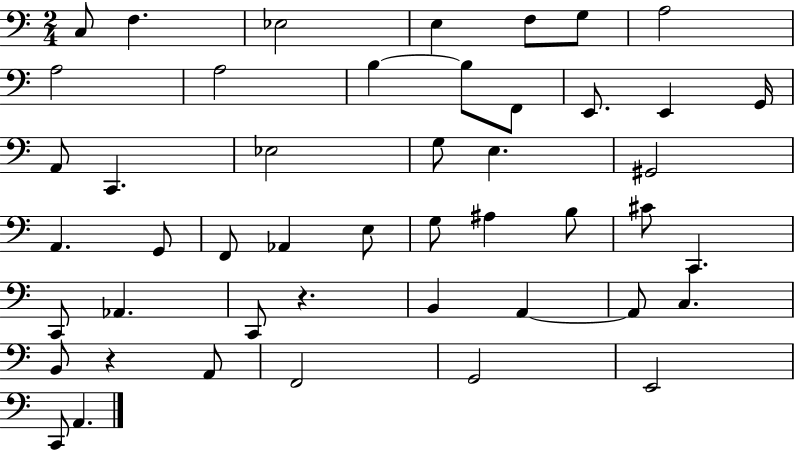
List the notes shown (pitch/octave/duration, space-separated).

C3/e F3/q. Eb3/h E3/q F3/e G3/e A3/h A3/h A3/h B3/q B3/e F2/e E2/e. E2/q G2/s A2/e C2/q. Eb3/h G3/e E3/q. G#2/h A2/q. G2/e F2/e Ab2/q E3/e G3/e A#3/q B3/e C#4/e C2/q. C2/e Ab2/q. C2/e R/q. B2/q A2/q A2/e C3/q. B2/e R/q A2/e F2/h G2/h E2/h C2/e A2/q.